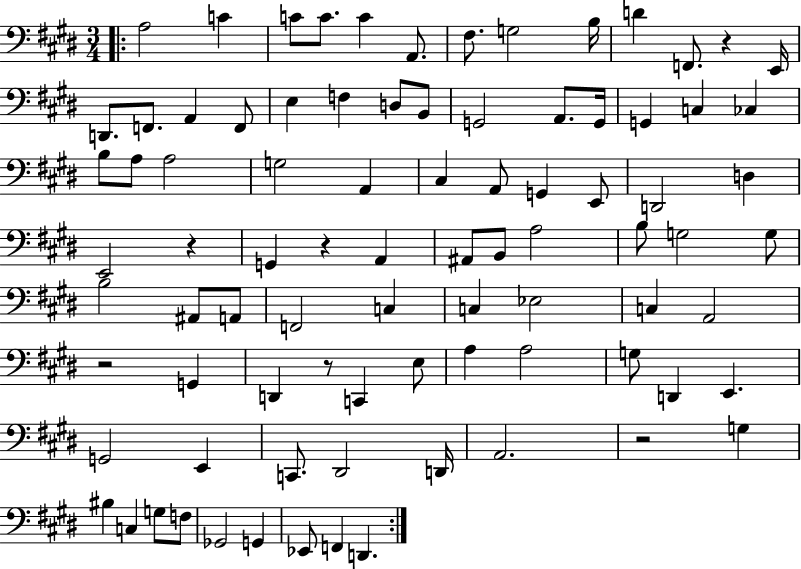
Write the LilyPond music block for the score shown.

{
  \clef bass
  \numericTimeSignature
  \time 3/4
  \key e \major
  \repeat volta 2 { \bar ".|:" a2 c'4 | c'8 c'8. c'4 a,8. | fis8. g2 b16 | d'4 f,8. r4 e,16 | \break d,8. f,8. a,4 f,8 | e4 f4 d8 b,8 | g,2 a,8. g,16 | g,4 c4 ces4 | \break b8 a8 a2 | g2 a,4 | cis4 a,8 g,4 e,8 | d,2 d4 | \break e,2 r4 | g,4 r4 a,4 | ais,8 b,8 a2 | b8 g2 g8 | \break b2 ais,8 a,8 | f,2 c4 | c4 ees2 | c4 a,2 | \break r2 g,4 | d,4 r8 c,4 e8 | a4 a2 | g8 d,4 e,4. | \break g,2 e,4 | c,8. dis,2 d,16 | a,2. | r2 g4 | \break bis4 c4 g8 f8 | ges,2 g,4 | ees,8 f,4 d,4. | }
}